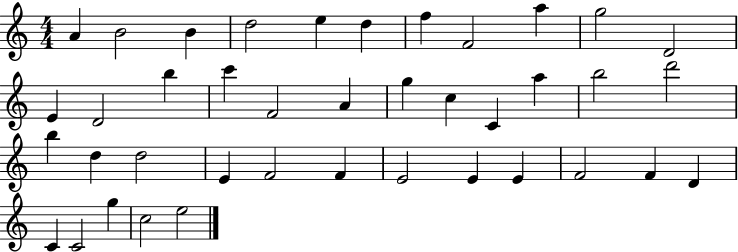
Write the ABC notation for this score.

X:1
T:
M:4/4
L:1/8
K:C
A2 B4 B2 | d4 e2 d2 | f2 F4 a2 | g4 D4 |
E2 D4 b2 | c'2 F4 A2 | g2 c2 C2 a2 | b4 d'4 |
b2 d2 d4 | E2 F4 F2 | E4 E2 E2 | F4 F2 D2 |
C2 C4 g2 | c4 e4 |]